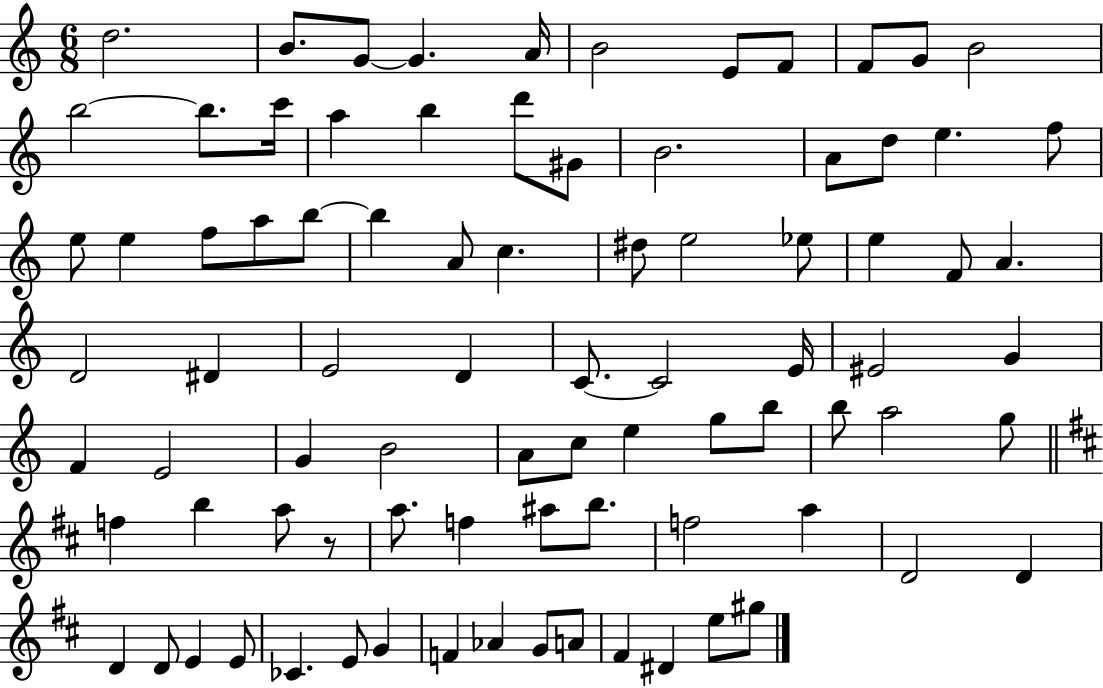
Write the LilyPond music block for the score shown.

{
  \clef treble
  \numericTimeSignature
  \time 6/8
  \key c \major
  d''2. | b'8. g'8~ g'4. a'16 | b'2 e'8 f'8 | f'8 g'8 b'2 | \break b''2~ b''8. c'''16 | a''4 b''4 d'''8 gis'8 | b'2. | a'8 d''8 e''4. f''8 | \break e''8 e''4 f''8 a''8 b''8~ | b''4 a'8 c''4. | dis''8 e''2 ees''8 | e''4 f'8 a'4. | \break d'2 dis'4 | e'2 d'4 | c'8.~ c'2 e'16 | eis'2 g'4 | \break f'4 e'2 | g'4 b'2 | a'8 c''8 e''4 g''8 b''8 | b''8 a''2 g''8 | \break \bar "||" \break \key d \major f''4 b''4 a''8 r8 | a''8. f''4 ais''8 b''8. | f''2 a''4 | d'2 d'4 | \break d'4 d'8 e'4 e'8 | ces'4. e'8 g'4 | f'4 aes'4 g'8 a'8 | fis'4 dis'4 e''8 gis''8 | \break \bar "|."
}